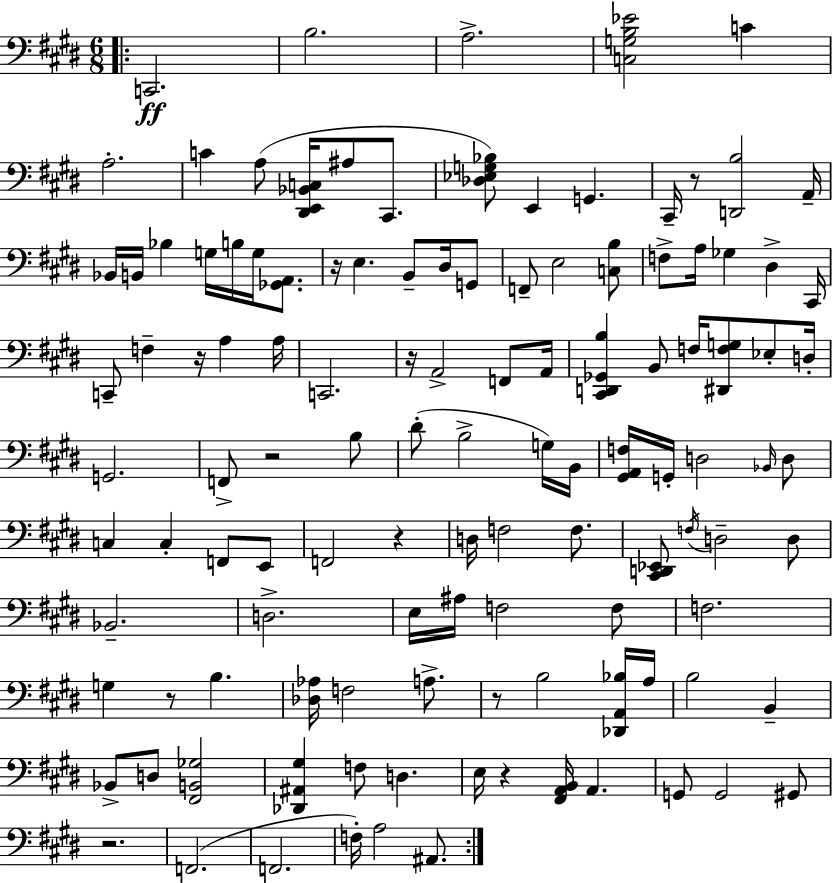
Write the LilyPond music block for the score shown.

{
  \clef bass
  \numericTimeSignature
  \time 6/8
  \key e \major
  \repeat volta 2 { \bar ".|:" c,2.\ff | b2. | a2.-> | <c g b ees'>2 c'4 | \break a2.-. | c'4 a8( <dis, e, bes, c>16 ais8 cis,8. | <des ees g bes>8) e,4 g,4. | cis,16-- r8 <d, b>2 a,16-- | \break bes,16 b,16 bes4 g16 b16 g16 <ges, a,>8. | r16 e4. b,8-- dis16 g,8 | f,8-- e2 <c b>8 | f8-> a16 ges4 dis4-> cis,16 | \break c,8-- f4-- r16 a4 a16 | c,2. | r16 a,2-> f,8 a,16 | <cis, d, ges, b>4 b,8 f16 <dis, f g>8 ees8-. d16-. | \break g,2. | f,8-> r2 b8 | dis'8-.( b2-> g16) b,16 | <gis, a, f>16 g,16-. d2 \grace { bes,16 } d8 | \break c4 c4-. f,8 e,8 | f,2 r4 | d16 f2 f8. | <cis, d, ees,>8 \acciaccatura { f16 } d2-- d8 | \break bes,2.-- | d2.-> | e16 ais16 f2 f8 | f2. | \break g4 r8 b4. | <des aes>16 f2 a8.-> | r8 b2 <des, a, bes>16 a16 | b2 b,4-- | \break bes,8-> d8 <fis, b, ges>2 | <des, ais, gis>4 f8 d4. | e16 r4 <fis, a, b,>16 a,4. | g,8 g,2 gis,8 | \break r2. | f,2.( | f,2. | f16-.) a2 ais,8. | \break }
}